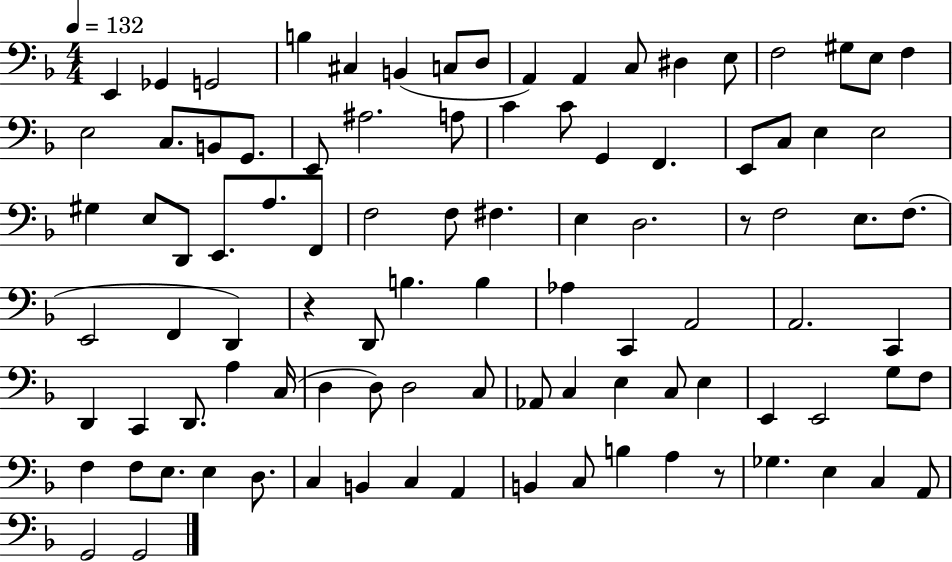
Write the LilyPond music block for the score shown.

{
  \clef bass
  \numericTimeSignature
  \time 4/4
  \key f \major
  \tempo 4 = 132
  e,4 ges,4 g,2 | b4 cis4 b,4( c8 d8 | a,4) a,4 c8 dis4 e8 | f2 gis8 e8 f4 | \break e2 c8. b,8 g,8. | e,8 ais2. a8 | c'4 c'8 g,4 f,4. | e,8 c8 e4 e2 | \break gis4 e8 d,8 e,8. a8. f,8 | f2 f8 fis4. | e4 d2. | r8 f2 e8. f8.( | \break e,2 f,4 d,4) | r4 d,8 b4. b4 | aes4 c,4 a,2 | a,2. c,4 | \break d,4 c,4 d,8. a4 c16( | d4 d8) d2 c8 | aes,8 c4 e4 c8 e4 | e,4 e,2 g8 f8 | \break f4 f8 e8. e4 d8. | c4 b,4 c4 a,4 | b,4 c8 b4 a4 r8 | ges4. e4 c4 a,8 | \break g,2 g,2 | \bar "|."
}